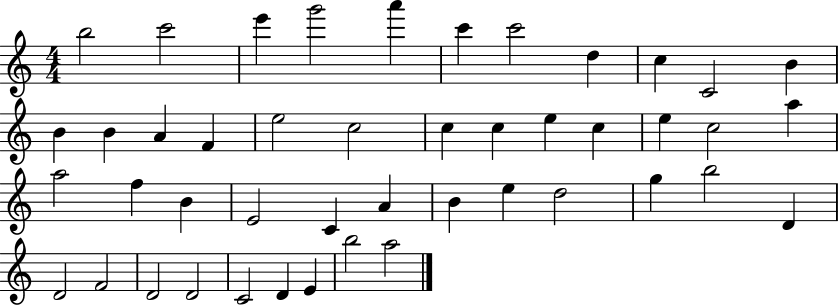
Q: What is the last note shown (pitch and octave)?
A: A5